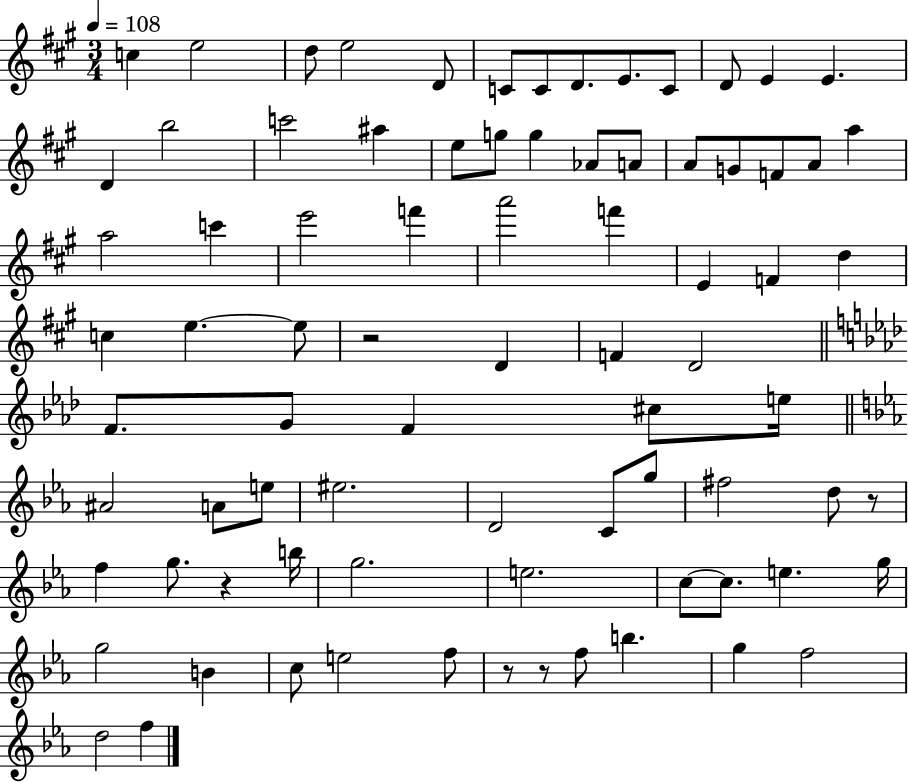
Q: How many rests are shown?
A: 5